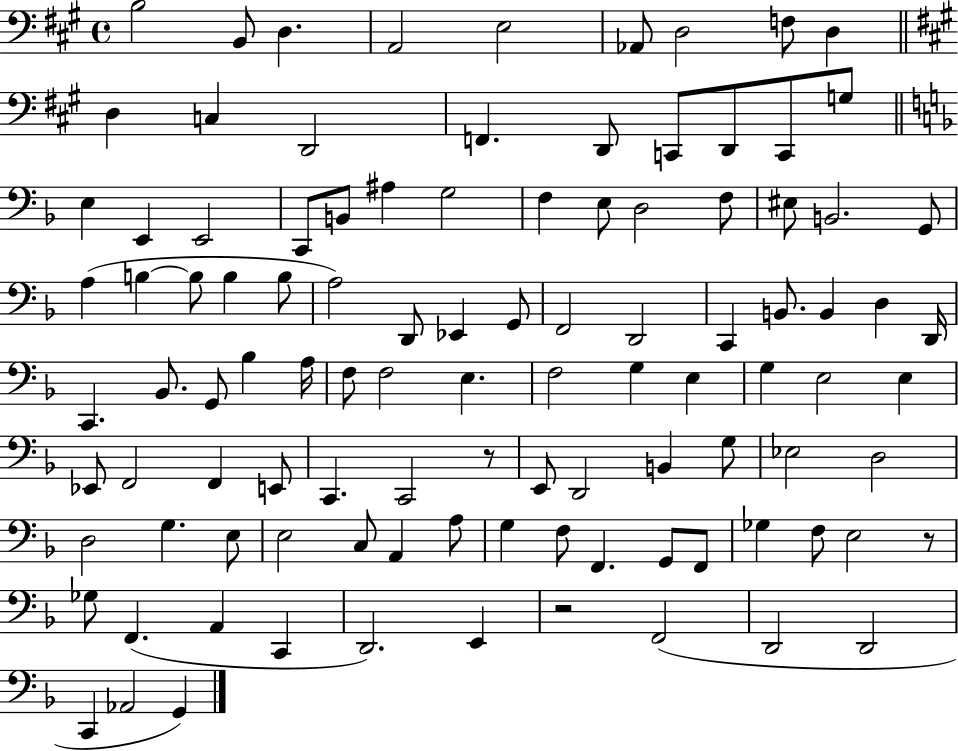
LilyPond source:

{
  \clef bass
  \time 4/4
  \defaultTimeSignature
  \key a \major
  b2 b,8 d4. | a,2 e2 | aes,8 d2 f8 d4 | \bar "||" \break \key a \major d4 c4 d,2 | f,4. d,8 c,8 d,8 c,8 g8 | \bar "||" \break \key f \major e4 e,4 e,2 | c,8 b,8 ais4 g2 | f4 e8 d2 f8 | eis8 b,2. g,8 | \break a4( b4~ b8 b4 b8 | a2) d,8 ees,4 g,8 | f,2 d,2 | c,4 b,8. b,4 d4 d,16 | \break c,4. bes,8. g,8 bes4 a16 | f8 f2 e4. | f2 g4 e4 | g4 e2 e4 | \break ees,8 f,2 f,4 e,8 | c,4. c,2 r8 | e,8 d,2 b,4 g8 | ees2 d2 | \break d2 g4. e8 | e2 c8 a,4 a8 | g4 f8 f,4. g,8 f,8 | ges4 f8 e2 r8 | \break ges8 f,4.( a,4 c,4 | d,2.) e,4 | r2 f,2( | d,2 d,2 | \break c,4 aes,2 g,4) | \bar "|."
}